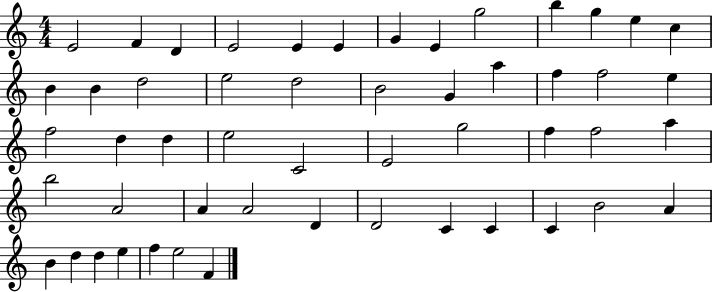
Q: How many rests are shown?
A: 0